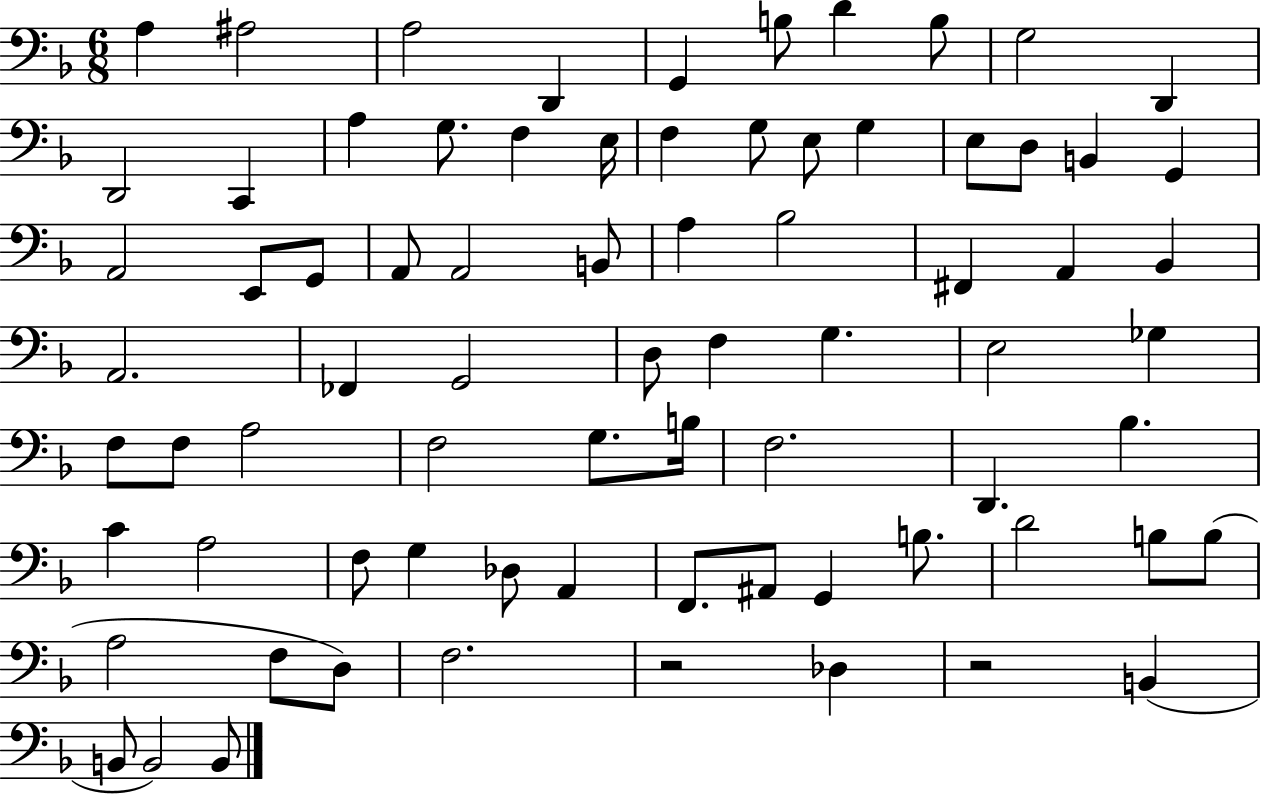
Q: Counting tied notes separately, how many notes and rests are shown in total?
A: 76